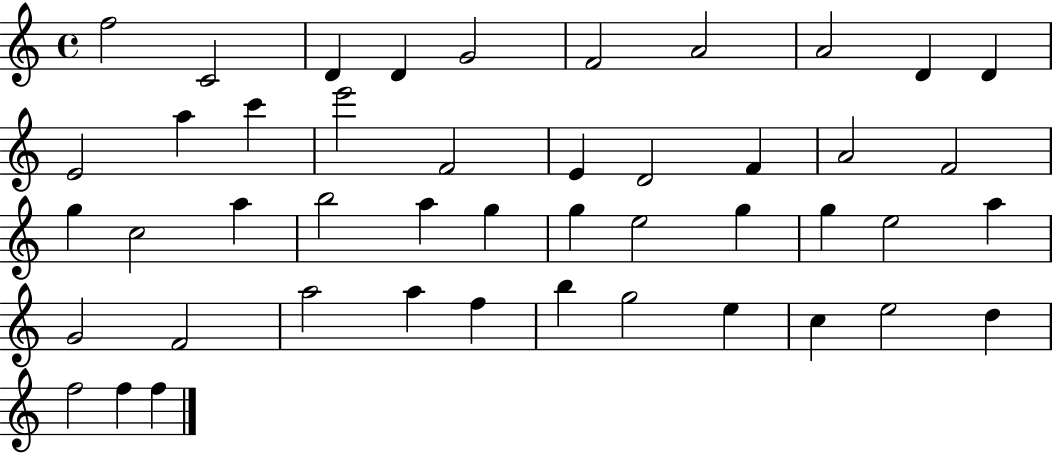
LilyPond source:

{
  \clef treble
  \time 4/4
  \defaultTimeSignature
  \key c \major
  f''2 c'2 | d'4 d'4 g'2 | f'2 a'2 | a'2 d'4 d'4 | \break e'2 a''4 c'''4 | e'''2 f'2 | e'4 d'2 f'4 | a'2 f'2 | \break g''4 c''2 a''4 | b''2 a''4 g''4 | g''4 e''2 g''4 | g''4 e''2 a''4 | \break g'2 f'2 | a''2 a''4 f''4 | b''4 g''2 e''4 | c''4 e''2 d''4 | \break f''2 f''4 f''4 | \bar "|."
}